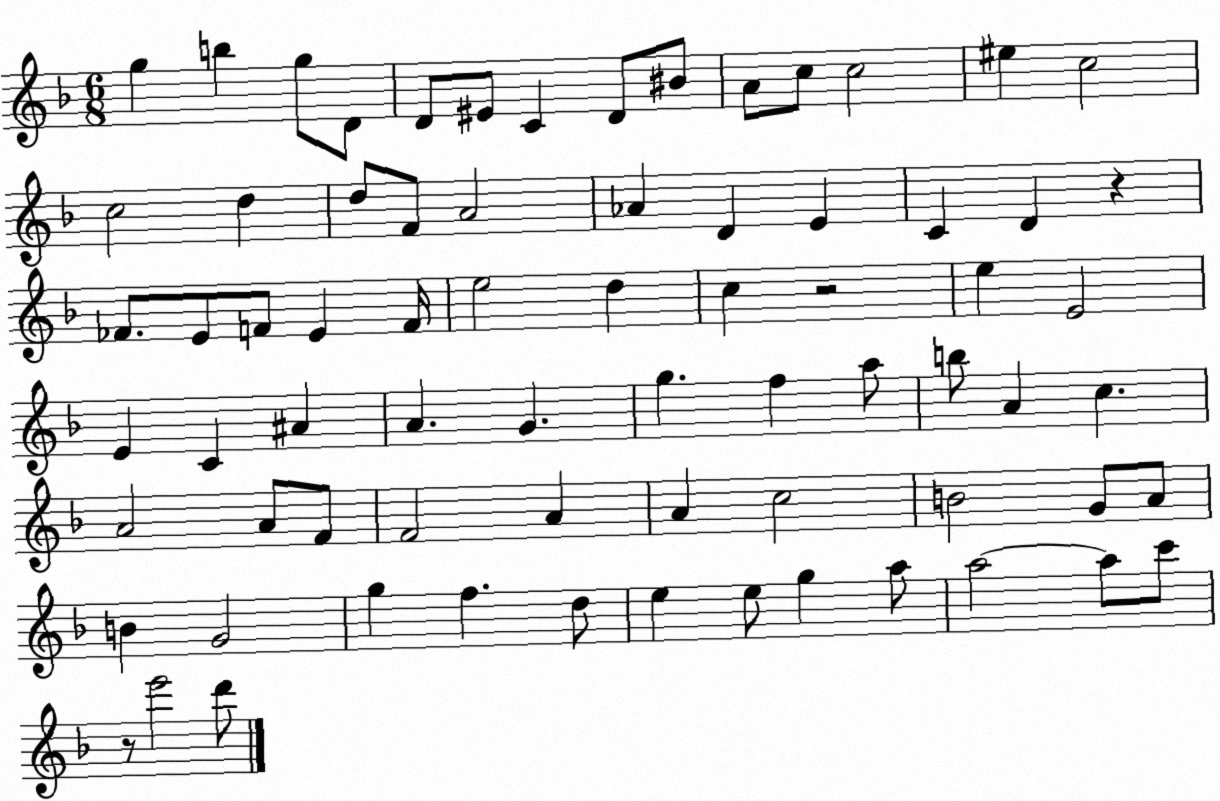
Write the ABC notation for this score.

X:1
T:
M:6/8
L:1/8
K:F
g2 =b2 g D | D ^E C2 D ^B | A c c4 | ^e2 c4 |
c4 d2 | d F A4 | _A2 D2 E2 | C2 D2 z2 |
_F3/2 E =F E2 =F/2 | e4 d2 | c2 z4 | e2 E4 |
E2 C2 ^A2 | A3 G3 | g3 f2 a | =b A2 c3 |
A4 A F | F4 A2 | A2 c4 | =B4 G A |
=B2 G4 | g2 f3 d | e2 e g2 a | a4- a c' |
z e'4 d' |]